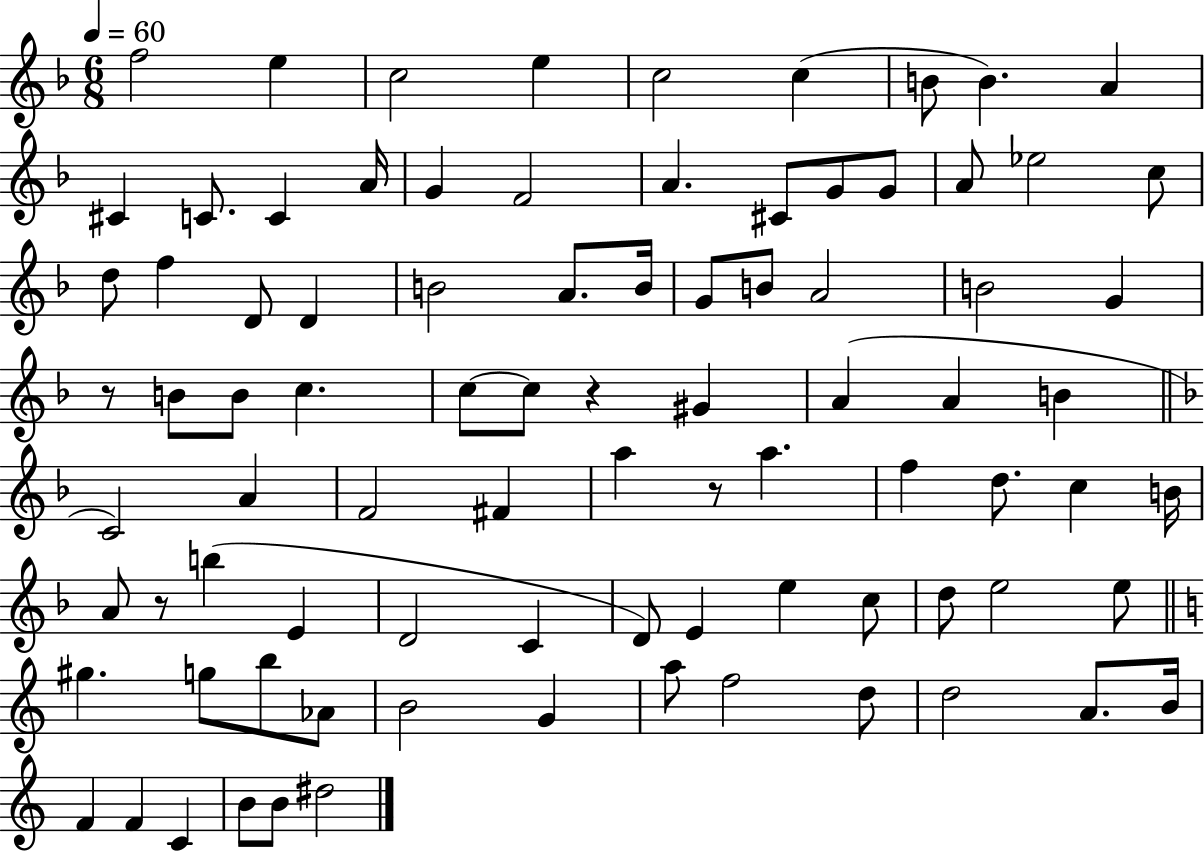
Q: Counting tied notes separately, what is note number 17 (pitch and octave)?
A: C#4